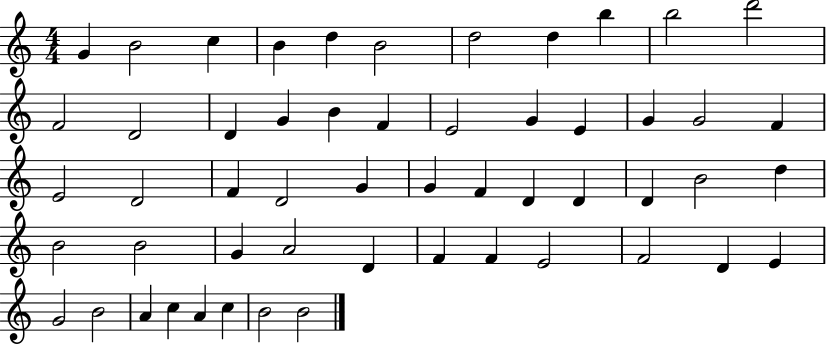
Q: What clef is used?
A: treble